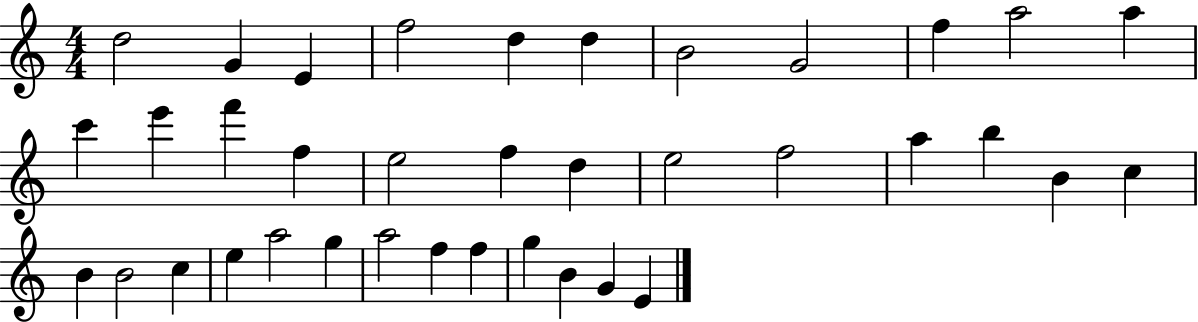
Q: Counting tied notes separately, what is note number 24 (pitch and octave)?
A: C5